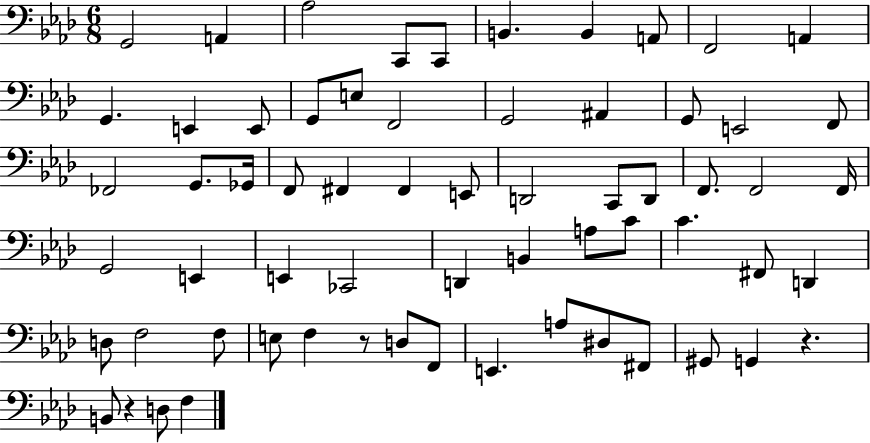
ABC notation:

X:1
T:
M:6/8
L:1/8
K:Ab clef=bass
G,,4 =A,,2 | A,4 C,, C,, | =B,,3 =B,,2 =A,, | F,,4 =A,,2 |
G,,3 =E,,2 =E,, | G,, =E, F,,4 | G,,4 ^A,,2 | G,, =E,,4 F,, |
_F,,4 G,,3/2 _G,,/2 | F,, ^F,,2 ^F,,2 =E,, | =D,,4 C,, =D,, | F,,3/2 F,,4 F,,/2 |
G,,4 =E,,2 | =E,,2 _C,,4 | =D,,2 =B,,2 =A, C | C3 ^F,, =D,,2 |
=D, F,4 F, | =E, F,2 z =D, F,, | =E,,3 =A, ^D, ^F,, | ^G,, =G,,2 z3 |
=B,, z2 =D, F,2 |]